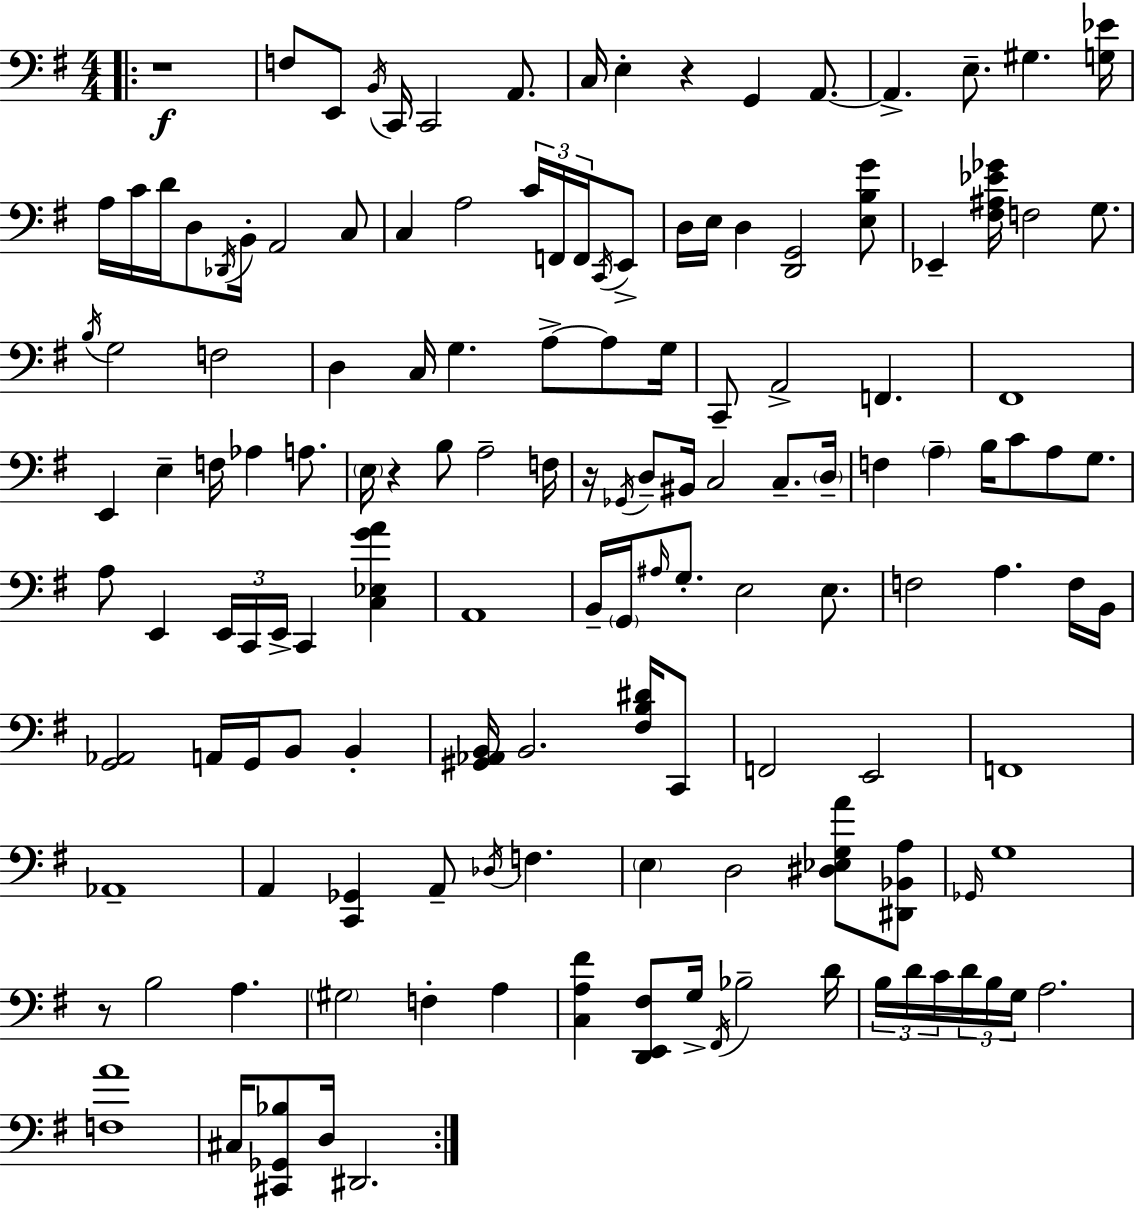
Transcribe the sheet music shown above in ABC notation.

X:1
T:
M:4/4
L:1/8
K:Em clef=bass
|: !f!z8 | =F, E,, {/B,,/2} C,,/2 C,,4 A,,3/2 | C,/2 .E,2 z2 G,,2 A,,3/2- | !accent!A,,3 !tenuto!E,3/2 ^G,3 [=G,_E]/2 |
A,/2 C/2 D/2 D, {/_D,,/2} .B,,/2 A,,4 C, | C,2 A,4 (3C/2 =F,,/2 =F,,/2 {/C,,/2} !accent!E,, | D,/2 E,/2 D,2 [D,,G,,]4 [E,B,G] | !tenuto!_E,,2 [F,^A,_E_G]/2 =F,4 =G,3/2 |
{/B,/2} G,4 =F,4 | D,2 C,/2 G,3 !accent!A,- A, G,/2 | !tenuto!C,, !accent!A,,4 =F,,3 | F,,8 |
E,,2 !tenuto!E,2 =F,/2 _A,2 =A,3/2 | E,/2 z2 B, !tenuto!A,4 =F,/2 | z/2 {/_G,,/2} !tenuto!D, ^B,,/2 C,4 !tenuto!C,3/2 !tenuto!D,/2 | =F,2 !tenuto!A,2 B,/2 C A, G,3/2 |
A, E,,2 (3E,,/2 C,,/2 !accent!E,,/2 C,,2 [C,_E,GA]2 | A,,8 | !tenuto!B,,/2 G,,/2 {^A,/2} .G,3/2 E,4 E,3/2 | =F,4 A,3 =F,/2 B,,/2 |
[G,,_A,,]4 =A,,/2 G,,/2 B,, .B,,2 | [^G,,_A,,B,,]/2 B,,6 [F,B,^D]/2 C,, | =F,,4 E,,4 | =F,,8 |
!tenuto!_A,,8 | A,,2 [C,,_G,,]2 !tenuto!A,, {/_D,/2} =F,3 | E,2 D,4 [^D,_E,G,A] [^D,,_B,,A,] | {_G,,/2} =G,8 |
z B,4 A,3 | ^G,4 .=F,2 A,2 | [C,A,F]2 [D,,E,,F,] !accent!G,/2 {/F,,/2} !tenuto!_B,4 D/2 | (3B,/2 D/2 C/2 (3D/2 B,/2 G,/2 A,6 |
[=F,A]8 | ^C,/2 [^C,,_G,,_B,] D,/2 ^D,,6 :|